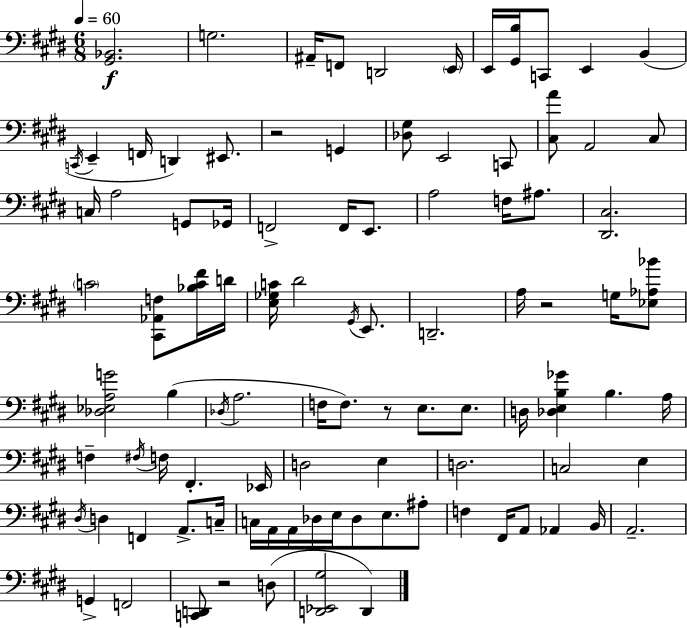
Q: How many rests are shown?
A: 4